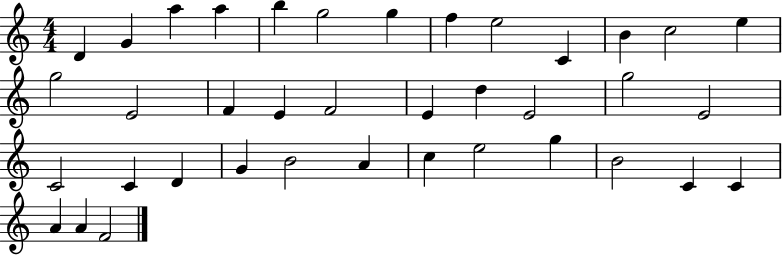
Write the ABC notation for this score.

X:1
T:
M:4/4
L:1/8
K:C
D2 G2 a2 a2 | b2 g4 g2 | f2 e4 C2 | B2 c4 e2 |
g4 E4 | F2 E2 F4 | E2 d2 E4 | g4 E4 |
C4 C2 D2 | G2 B4 A2 | c2 e4 g2 | B4 C2 C2 |
A2 A2 F4 |]